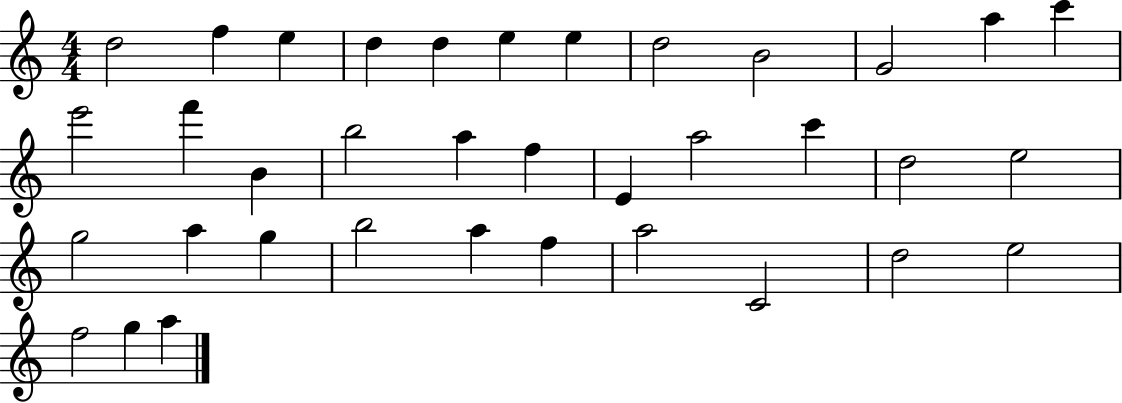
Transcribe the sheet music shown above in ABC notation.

X:1
T:
M:4/4
L:1/8
K:C
d4 f2 e2 | d2 d2 e2 e2 | d4 B4 | G4 a2 c'2 |
e'4 f'2 B2 | b4 a2 f2 | E2 a4 c'2 | d4 e4 |
g4 a2 g2 | b4 a2 f2 | a4 C4 | d4 e4 |
f4 g2 a2 |]